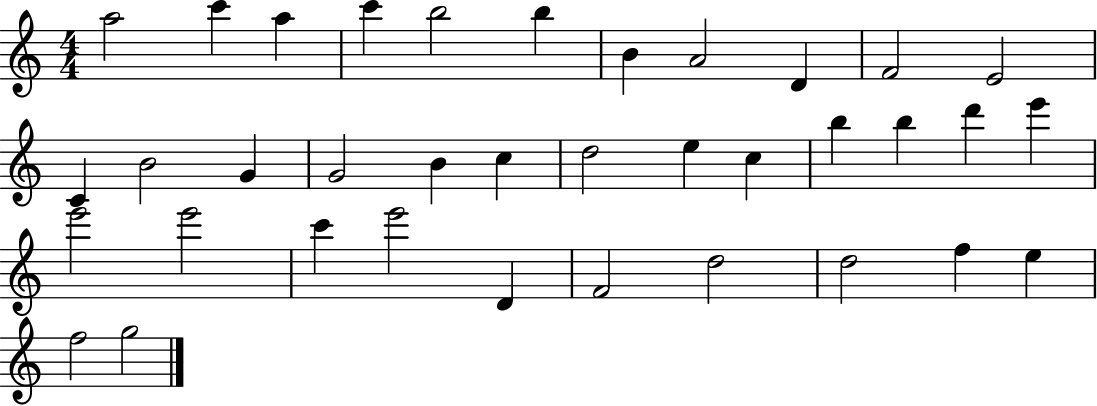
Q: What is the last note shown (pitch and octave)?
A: G5